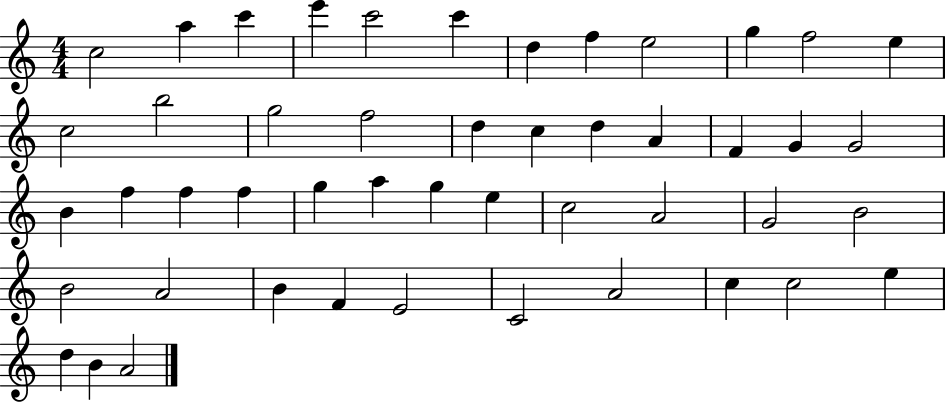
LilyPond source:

{
  \clef treble
  \numericTimeSignature
  \time 4/4
  \key c \major
  c''2 a''4 c'''4 | e'''4 c'''2 c'''4 | d''4 f''4 e''2 | g''4 f''2 e''4 | \break c''2 b''2 | g''2 f''2 | d''4 c''4 d''4 a'4 | f'4 g'4 g'2 | \break b'4 f''4 f''4 f''4 | g''4 a''4 g''4 e''4 | c''2 a'2 | g'2 b'2 | \break b'2 a'2 | b'4 f'4 e'2 | c'2 a'2 | c''4 c''2 e''4 | \break d''4 b'4 a'2 | \bar "|."
}